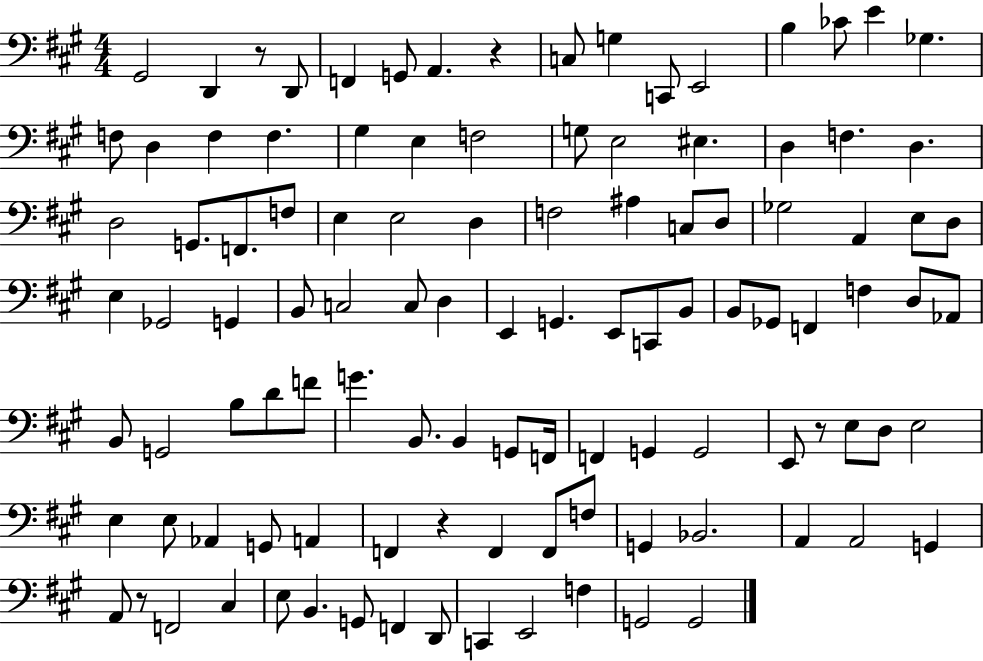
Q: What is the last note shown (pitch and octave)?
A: G2